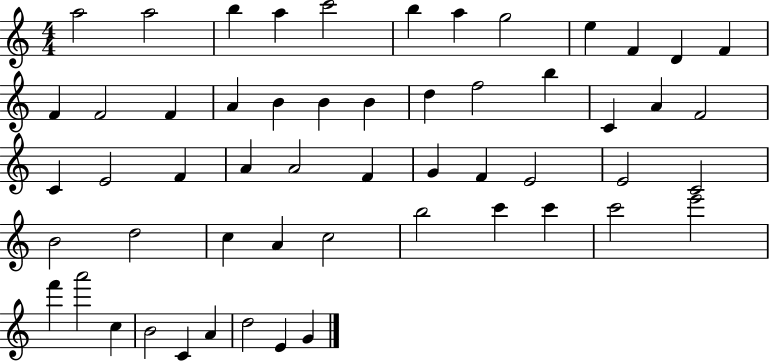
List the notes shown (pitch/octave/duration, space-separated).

A5/h A5/h B5/q A5/q C6/h B5/q A5/q G5/h E5/q F4/q D4/q F4/q F4/q F4/h F4/q A4/q B4/q B4/q B4/q D5/q F5/h B5/q C4/q A4/q F4/h C4/q E4/h F4/q A4/q A4/h F4/q G4/q F4/q E4/h E4/h C4/h B4/h D5/h C5/q A4/q C5/h B5/h C6/q C6/q C6/h E6/h F6/q A6/h C5/q B4/h C4/q A4/q D5/h E4/q G4/q